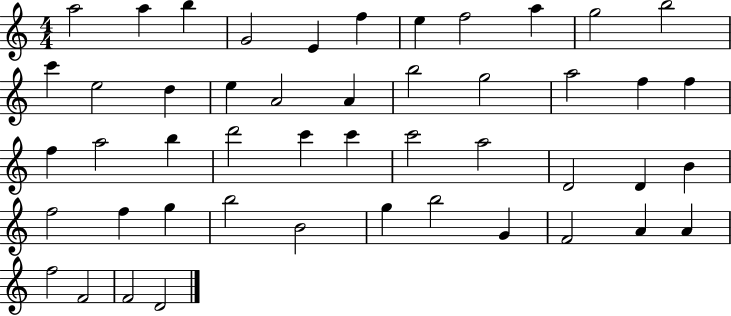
{
  \clef treble
  \numericTimeSignature
  \time 4/4
  \key c \major
  a''2 a''4 b''4 | g'2 e'4 f''4 | e''4 f''2 a''4 | g''2 b''2 | \break c'''4 e''2 d''4 | e''4 a'2 a'4 | b''2 g''2 | a''2 f''4 f''4 | \break f''4 a''2 b''4 | d'''2 c'''4 c'''4 | c'''2 a''2 | d'2 d'4 b'4 | \break f''2 f''4 g''4 | b''2 b'2 | g''4 b''2 g'4 | f'2 a'4 a'4 | \break f''2 f'2 | f'2 d'2 | \bar "|."
}